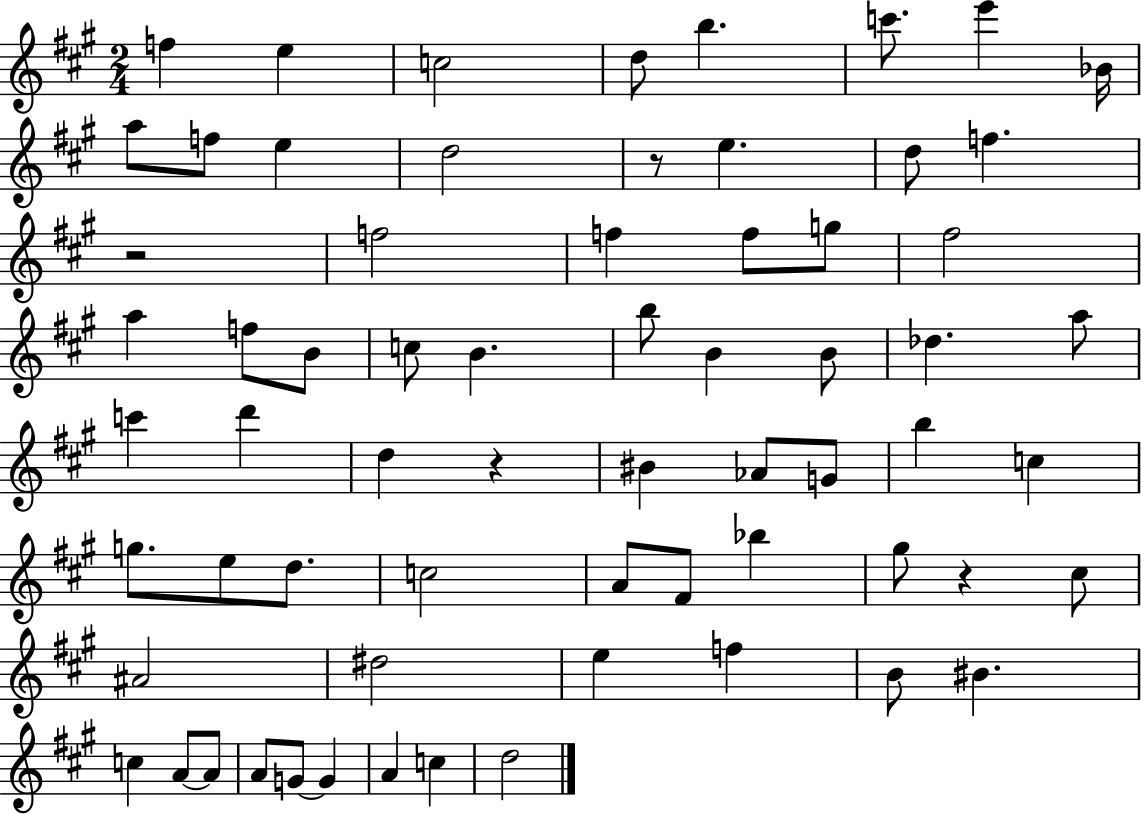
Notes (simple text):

F5/q E5/q C5/h D5/e B5/q. C6/e. E6/q Bb4/s A5/e F5/e E5/q D5/h R/e E5/q. D5/e F5/q. R/h F5/h F5/q F5/e G5/e F#5/h A5/q F5/e B4/e C5/e B4/q. B5/e B4/q B4/e Db5/q. A5/e C6/q D6/q D5/q R/q B#4/q Ab4/e G4/e B5/q C5/q G5/e. E5/e D5/e. C5/h A4/e F#4/e Bb5/q G#5/e R/q C#5/e A#4/h D#5/h E5/q F5/q B4/e B#4/q. C5/q A4/e A4/e A4/e G4/e G4/q A4/q C5/q D5/h